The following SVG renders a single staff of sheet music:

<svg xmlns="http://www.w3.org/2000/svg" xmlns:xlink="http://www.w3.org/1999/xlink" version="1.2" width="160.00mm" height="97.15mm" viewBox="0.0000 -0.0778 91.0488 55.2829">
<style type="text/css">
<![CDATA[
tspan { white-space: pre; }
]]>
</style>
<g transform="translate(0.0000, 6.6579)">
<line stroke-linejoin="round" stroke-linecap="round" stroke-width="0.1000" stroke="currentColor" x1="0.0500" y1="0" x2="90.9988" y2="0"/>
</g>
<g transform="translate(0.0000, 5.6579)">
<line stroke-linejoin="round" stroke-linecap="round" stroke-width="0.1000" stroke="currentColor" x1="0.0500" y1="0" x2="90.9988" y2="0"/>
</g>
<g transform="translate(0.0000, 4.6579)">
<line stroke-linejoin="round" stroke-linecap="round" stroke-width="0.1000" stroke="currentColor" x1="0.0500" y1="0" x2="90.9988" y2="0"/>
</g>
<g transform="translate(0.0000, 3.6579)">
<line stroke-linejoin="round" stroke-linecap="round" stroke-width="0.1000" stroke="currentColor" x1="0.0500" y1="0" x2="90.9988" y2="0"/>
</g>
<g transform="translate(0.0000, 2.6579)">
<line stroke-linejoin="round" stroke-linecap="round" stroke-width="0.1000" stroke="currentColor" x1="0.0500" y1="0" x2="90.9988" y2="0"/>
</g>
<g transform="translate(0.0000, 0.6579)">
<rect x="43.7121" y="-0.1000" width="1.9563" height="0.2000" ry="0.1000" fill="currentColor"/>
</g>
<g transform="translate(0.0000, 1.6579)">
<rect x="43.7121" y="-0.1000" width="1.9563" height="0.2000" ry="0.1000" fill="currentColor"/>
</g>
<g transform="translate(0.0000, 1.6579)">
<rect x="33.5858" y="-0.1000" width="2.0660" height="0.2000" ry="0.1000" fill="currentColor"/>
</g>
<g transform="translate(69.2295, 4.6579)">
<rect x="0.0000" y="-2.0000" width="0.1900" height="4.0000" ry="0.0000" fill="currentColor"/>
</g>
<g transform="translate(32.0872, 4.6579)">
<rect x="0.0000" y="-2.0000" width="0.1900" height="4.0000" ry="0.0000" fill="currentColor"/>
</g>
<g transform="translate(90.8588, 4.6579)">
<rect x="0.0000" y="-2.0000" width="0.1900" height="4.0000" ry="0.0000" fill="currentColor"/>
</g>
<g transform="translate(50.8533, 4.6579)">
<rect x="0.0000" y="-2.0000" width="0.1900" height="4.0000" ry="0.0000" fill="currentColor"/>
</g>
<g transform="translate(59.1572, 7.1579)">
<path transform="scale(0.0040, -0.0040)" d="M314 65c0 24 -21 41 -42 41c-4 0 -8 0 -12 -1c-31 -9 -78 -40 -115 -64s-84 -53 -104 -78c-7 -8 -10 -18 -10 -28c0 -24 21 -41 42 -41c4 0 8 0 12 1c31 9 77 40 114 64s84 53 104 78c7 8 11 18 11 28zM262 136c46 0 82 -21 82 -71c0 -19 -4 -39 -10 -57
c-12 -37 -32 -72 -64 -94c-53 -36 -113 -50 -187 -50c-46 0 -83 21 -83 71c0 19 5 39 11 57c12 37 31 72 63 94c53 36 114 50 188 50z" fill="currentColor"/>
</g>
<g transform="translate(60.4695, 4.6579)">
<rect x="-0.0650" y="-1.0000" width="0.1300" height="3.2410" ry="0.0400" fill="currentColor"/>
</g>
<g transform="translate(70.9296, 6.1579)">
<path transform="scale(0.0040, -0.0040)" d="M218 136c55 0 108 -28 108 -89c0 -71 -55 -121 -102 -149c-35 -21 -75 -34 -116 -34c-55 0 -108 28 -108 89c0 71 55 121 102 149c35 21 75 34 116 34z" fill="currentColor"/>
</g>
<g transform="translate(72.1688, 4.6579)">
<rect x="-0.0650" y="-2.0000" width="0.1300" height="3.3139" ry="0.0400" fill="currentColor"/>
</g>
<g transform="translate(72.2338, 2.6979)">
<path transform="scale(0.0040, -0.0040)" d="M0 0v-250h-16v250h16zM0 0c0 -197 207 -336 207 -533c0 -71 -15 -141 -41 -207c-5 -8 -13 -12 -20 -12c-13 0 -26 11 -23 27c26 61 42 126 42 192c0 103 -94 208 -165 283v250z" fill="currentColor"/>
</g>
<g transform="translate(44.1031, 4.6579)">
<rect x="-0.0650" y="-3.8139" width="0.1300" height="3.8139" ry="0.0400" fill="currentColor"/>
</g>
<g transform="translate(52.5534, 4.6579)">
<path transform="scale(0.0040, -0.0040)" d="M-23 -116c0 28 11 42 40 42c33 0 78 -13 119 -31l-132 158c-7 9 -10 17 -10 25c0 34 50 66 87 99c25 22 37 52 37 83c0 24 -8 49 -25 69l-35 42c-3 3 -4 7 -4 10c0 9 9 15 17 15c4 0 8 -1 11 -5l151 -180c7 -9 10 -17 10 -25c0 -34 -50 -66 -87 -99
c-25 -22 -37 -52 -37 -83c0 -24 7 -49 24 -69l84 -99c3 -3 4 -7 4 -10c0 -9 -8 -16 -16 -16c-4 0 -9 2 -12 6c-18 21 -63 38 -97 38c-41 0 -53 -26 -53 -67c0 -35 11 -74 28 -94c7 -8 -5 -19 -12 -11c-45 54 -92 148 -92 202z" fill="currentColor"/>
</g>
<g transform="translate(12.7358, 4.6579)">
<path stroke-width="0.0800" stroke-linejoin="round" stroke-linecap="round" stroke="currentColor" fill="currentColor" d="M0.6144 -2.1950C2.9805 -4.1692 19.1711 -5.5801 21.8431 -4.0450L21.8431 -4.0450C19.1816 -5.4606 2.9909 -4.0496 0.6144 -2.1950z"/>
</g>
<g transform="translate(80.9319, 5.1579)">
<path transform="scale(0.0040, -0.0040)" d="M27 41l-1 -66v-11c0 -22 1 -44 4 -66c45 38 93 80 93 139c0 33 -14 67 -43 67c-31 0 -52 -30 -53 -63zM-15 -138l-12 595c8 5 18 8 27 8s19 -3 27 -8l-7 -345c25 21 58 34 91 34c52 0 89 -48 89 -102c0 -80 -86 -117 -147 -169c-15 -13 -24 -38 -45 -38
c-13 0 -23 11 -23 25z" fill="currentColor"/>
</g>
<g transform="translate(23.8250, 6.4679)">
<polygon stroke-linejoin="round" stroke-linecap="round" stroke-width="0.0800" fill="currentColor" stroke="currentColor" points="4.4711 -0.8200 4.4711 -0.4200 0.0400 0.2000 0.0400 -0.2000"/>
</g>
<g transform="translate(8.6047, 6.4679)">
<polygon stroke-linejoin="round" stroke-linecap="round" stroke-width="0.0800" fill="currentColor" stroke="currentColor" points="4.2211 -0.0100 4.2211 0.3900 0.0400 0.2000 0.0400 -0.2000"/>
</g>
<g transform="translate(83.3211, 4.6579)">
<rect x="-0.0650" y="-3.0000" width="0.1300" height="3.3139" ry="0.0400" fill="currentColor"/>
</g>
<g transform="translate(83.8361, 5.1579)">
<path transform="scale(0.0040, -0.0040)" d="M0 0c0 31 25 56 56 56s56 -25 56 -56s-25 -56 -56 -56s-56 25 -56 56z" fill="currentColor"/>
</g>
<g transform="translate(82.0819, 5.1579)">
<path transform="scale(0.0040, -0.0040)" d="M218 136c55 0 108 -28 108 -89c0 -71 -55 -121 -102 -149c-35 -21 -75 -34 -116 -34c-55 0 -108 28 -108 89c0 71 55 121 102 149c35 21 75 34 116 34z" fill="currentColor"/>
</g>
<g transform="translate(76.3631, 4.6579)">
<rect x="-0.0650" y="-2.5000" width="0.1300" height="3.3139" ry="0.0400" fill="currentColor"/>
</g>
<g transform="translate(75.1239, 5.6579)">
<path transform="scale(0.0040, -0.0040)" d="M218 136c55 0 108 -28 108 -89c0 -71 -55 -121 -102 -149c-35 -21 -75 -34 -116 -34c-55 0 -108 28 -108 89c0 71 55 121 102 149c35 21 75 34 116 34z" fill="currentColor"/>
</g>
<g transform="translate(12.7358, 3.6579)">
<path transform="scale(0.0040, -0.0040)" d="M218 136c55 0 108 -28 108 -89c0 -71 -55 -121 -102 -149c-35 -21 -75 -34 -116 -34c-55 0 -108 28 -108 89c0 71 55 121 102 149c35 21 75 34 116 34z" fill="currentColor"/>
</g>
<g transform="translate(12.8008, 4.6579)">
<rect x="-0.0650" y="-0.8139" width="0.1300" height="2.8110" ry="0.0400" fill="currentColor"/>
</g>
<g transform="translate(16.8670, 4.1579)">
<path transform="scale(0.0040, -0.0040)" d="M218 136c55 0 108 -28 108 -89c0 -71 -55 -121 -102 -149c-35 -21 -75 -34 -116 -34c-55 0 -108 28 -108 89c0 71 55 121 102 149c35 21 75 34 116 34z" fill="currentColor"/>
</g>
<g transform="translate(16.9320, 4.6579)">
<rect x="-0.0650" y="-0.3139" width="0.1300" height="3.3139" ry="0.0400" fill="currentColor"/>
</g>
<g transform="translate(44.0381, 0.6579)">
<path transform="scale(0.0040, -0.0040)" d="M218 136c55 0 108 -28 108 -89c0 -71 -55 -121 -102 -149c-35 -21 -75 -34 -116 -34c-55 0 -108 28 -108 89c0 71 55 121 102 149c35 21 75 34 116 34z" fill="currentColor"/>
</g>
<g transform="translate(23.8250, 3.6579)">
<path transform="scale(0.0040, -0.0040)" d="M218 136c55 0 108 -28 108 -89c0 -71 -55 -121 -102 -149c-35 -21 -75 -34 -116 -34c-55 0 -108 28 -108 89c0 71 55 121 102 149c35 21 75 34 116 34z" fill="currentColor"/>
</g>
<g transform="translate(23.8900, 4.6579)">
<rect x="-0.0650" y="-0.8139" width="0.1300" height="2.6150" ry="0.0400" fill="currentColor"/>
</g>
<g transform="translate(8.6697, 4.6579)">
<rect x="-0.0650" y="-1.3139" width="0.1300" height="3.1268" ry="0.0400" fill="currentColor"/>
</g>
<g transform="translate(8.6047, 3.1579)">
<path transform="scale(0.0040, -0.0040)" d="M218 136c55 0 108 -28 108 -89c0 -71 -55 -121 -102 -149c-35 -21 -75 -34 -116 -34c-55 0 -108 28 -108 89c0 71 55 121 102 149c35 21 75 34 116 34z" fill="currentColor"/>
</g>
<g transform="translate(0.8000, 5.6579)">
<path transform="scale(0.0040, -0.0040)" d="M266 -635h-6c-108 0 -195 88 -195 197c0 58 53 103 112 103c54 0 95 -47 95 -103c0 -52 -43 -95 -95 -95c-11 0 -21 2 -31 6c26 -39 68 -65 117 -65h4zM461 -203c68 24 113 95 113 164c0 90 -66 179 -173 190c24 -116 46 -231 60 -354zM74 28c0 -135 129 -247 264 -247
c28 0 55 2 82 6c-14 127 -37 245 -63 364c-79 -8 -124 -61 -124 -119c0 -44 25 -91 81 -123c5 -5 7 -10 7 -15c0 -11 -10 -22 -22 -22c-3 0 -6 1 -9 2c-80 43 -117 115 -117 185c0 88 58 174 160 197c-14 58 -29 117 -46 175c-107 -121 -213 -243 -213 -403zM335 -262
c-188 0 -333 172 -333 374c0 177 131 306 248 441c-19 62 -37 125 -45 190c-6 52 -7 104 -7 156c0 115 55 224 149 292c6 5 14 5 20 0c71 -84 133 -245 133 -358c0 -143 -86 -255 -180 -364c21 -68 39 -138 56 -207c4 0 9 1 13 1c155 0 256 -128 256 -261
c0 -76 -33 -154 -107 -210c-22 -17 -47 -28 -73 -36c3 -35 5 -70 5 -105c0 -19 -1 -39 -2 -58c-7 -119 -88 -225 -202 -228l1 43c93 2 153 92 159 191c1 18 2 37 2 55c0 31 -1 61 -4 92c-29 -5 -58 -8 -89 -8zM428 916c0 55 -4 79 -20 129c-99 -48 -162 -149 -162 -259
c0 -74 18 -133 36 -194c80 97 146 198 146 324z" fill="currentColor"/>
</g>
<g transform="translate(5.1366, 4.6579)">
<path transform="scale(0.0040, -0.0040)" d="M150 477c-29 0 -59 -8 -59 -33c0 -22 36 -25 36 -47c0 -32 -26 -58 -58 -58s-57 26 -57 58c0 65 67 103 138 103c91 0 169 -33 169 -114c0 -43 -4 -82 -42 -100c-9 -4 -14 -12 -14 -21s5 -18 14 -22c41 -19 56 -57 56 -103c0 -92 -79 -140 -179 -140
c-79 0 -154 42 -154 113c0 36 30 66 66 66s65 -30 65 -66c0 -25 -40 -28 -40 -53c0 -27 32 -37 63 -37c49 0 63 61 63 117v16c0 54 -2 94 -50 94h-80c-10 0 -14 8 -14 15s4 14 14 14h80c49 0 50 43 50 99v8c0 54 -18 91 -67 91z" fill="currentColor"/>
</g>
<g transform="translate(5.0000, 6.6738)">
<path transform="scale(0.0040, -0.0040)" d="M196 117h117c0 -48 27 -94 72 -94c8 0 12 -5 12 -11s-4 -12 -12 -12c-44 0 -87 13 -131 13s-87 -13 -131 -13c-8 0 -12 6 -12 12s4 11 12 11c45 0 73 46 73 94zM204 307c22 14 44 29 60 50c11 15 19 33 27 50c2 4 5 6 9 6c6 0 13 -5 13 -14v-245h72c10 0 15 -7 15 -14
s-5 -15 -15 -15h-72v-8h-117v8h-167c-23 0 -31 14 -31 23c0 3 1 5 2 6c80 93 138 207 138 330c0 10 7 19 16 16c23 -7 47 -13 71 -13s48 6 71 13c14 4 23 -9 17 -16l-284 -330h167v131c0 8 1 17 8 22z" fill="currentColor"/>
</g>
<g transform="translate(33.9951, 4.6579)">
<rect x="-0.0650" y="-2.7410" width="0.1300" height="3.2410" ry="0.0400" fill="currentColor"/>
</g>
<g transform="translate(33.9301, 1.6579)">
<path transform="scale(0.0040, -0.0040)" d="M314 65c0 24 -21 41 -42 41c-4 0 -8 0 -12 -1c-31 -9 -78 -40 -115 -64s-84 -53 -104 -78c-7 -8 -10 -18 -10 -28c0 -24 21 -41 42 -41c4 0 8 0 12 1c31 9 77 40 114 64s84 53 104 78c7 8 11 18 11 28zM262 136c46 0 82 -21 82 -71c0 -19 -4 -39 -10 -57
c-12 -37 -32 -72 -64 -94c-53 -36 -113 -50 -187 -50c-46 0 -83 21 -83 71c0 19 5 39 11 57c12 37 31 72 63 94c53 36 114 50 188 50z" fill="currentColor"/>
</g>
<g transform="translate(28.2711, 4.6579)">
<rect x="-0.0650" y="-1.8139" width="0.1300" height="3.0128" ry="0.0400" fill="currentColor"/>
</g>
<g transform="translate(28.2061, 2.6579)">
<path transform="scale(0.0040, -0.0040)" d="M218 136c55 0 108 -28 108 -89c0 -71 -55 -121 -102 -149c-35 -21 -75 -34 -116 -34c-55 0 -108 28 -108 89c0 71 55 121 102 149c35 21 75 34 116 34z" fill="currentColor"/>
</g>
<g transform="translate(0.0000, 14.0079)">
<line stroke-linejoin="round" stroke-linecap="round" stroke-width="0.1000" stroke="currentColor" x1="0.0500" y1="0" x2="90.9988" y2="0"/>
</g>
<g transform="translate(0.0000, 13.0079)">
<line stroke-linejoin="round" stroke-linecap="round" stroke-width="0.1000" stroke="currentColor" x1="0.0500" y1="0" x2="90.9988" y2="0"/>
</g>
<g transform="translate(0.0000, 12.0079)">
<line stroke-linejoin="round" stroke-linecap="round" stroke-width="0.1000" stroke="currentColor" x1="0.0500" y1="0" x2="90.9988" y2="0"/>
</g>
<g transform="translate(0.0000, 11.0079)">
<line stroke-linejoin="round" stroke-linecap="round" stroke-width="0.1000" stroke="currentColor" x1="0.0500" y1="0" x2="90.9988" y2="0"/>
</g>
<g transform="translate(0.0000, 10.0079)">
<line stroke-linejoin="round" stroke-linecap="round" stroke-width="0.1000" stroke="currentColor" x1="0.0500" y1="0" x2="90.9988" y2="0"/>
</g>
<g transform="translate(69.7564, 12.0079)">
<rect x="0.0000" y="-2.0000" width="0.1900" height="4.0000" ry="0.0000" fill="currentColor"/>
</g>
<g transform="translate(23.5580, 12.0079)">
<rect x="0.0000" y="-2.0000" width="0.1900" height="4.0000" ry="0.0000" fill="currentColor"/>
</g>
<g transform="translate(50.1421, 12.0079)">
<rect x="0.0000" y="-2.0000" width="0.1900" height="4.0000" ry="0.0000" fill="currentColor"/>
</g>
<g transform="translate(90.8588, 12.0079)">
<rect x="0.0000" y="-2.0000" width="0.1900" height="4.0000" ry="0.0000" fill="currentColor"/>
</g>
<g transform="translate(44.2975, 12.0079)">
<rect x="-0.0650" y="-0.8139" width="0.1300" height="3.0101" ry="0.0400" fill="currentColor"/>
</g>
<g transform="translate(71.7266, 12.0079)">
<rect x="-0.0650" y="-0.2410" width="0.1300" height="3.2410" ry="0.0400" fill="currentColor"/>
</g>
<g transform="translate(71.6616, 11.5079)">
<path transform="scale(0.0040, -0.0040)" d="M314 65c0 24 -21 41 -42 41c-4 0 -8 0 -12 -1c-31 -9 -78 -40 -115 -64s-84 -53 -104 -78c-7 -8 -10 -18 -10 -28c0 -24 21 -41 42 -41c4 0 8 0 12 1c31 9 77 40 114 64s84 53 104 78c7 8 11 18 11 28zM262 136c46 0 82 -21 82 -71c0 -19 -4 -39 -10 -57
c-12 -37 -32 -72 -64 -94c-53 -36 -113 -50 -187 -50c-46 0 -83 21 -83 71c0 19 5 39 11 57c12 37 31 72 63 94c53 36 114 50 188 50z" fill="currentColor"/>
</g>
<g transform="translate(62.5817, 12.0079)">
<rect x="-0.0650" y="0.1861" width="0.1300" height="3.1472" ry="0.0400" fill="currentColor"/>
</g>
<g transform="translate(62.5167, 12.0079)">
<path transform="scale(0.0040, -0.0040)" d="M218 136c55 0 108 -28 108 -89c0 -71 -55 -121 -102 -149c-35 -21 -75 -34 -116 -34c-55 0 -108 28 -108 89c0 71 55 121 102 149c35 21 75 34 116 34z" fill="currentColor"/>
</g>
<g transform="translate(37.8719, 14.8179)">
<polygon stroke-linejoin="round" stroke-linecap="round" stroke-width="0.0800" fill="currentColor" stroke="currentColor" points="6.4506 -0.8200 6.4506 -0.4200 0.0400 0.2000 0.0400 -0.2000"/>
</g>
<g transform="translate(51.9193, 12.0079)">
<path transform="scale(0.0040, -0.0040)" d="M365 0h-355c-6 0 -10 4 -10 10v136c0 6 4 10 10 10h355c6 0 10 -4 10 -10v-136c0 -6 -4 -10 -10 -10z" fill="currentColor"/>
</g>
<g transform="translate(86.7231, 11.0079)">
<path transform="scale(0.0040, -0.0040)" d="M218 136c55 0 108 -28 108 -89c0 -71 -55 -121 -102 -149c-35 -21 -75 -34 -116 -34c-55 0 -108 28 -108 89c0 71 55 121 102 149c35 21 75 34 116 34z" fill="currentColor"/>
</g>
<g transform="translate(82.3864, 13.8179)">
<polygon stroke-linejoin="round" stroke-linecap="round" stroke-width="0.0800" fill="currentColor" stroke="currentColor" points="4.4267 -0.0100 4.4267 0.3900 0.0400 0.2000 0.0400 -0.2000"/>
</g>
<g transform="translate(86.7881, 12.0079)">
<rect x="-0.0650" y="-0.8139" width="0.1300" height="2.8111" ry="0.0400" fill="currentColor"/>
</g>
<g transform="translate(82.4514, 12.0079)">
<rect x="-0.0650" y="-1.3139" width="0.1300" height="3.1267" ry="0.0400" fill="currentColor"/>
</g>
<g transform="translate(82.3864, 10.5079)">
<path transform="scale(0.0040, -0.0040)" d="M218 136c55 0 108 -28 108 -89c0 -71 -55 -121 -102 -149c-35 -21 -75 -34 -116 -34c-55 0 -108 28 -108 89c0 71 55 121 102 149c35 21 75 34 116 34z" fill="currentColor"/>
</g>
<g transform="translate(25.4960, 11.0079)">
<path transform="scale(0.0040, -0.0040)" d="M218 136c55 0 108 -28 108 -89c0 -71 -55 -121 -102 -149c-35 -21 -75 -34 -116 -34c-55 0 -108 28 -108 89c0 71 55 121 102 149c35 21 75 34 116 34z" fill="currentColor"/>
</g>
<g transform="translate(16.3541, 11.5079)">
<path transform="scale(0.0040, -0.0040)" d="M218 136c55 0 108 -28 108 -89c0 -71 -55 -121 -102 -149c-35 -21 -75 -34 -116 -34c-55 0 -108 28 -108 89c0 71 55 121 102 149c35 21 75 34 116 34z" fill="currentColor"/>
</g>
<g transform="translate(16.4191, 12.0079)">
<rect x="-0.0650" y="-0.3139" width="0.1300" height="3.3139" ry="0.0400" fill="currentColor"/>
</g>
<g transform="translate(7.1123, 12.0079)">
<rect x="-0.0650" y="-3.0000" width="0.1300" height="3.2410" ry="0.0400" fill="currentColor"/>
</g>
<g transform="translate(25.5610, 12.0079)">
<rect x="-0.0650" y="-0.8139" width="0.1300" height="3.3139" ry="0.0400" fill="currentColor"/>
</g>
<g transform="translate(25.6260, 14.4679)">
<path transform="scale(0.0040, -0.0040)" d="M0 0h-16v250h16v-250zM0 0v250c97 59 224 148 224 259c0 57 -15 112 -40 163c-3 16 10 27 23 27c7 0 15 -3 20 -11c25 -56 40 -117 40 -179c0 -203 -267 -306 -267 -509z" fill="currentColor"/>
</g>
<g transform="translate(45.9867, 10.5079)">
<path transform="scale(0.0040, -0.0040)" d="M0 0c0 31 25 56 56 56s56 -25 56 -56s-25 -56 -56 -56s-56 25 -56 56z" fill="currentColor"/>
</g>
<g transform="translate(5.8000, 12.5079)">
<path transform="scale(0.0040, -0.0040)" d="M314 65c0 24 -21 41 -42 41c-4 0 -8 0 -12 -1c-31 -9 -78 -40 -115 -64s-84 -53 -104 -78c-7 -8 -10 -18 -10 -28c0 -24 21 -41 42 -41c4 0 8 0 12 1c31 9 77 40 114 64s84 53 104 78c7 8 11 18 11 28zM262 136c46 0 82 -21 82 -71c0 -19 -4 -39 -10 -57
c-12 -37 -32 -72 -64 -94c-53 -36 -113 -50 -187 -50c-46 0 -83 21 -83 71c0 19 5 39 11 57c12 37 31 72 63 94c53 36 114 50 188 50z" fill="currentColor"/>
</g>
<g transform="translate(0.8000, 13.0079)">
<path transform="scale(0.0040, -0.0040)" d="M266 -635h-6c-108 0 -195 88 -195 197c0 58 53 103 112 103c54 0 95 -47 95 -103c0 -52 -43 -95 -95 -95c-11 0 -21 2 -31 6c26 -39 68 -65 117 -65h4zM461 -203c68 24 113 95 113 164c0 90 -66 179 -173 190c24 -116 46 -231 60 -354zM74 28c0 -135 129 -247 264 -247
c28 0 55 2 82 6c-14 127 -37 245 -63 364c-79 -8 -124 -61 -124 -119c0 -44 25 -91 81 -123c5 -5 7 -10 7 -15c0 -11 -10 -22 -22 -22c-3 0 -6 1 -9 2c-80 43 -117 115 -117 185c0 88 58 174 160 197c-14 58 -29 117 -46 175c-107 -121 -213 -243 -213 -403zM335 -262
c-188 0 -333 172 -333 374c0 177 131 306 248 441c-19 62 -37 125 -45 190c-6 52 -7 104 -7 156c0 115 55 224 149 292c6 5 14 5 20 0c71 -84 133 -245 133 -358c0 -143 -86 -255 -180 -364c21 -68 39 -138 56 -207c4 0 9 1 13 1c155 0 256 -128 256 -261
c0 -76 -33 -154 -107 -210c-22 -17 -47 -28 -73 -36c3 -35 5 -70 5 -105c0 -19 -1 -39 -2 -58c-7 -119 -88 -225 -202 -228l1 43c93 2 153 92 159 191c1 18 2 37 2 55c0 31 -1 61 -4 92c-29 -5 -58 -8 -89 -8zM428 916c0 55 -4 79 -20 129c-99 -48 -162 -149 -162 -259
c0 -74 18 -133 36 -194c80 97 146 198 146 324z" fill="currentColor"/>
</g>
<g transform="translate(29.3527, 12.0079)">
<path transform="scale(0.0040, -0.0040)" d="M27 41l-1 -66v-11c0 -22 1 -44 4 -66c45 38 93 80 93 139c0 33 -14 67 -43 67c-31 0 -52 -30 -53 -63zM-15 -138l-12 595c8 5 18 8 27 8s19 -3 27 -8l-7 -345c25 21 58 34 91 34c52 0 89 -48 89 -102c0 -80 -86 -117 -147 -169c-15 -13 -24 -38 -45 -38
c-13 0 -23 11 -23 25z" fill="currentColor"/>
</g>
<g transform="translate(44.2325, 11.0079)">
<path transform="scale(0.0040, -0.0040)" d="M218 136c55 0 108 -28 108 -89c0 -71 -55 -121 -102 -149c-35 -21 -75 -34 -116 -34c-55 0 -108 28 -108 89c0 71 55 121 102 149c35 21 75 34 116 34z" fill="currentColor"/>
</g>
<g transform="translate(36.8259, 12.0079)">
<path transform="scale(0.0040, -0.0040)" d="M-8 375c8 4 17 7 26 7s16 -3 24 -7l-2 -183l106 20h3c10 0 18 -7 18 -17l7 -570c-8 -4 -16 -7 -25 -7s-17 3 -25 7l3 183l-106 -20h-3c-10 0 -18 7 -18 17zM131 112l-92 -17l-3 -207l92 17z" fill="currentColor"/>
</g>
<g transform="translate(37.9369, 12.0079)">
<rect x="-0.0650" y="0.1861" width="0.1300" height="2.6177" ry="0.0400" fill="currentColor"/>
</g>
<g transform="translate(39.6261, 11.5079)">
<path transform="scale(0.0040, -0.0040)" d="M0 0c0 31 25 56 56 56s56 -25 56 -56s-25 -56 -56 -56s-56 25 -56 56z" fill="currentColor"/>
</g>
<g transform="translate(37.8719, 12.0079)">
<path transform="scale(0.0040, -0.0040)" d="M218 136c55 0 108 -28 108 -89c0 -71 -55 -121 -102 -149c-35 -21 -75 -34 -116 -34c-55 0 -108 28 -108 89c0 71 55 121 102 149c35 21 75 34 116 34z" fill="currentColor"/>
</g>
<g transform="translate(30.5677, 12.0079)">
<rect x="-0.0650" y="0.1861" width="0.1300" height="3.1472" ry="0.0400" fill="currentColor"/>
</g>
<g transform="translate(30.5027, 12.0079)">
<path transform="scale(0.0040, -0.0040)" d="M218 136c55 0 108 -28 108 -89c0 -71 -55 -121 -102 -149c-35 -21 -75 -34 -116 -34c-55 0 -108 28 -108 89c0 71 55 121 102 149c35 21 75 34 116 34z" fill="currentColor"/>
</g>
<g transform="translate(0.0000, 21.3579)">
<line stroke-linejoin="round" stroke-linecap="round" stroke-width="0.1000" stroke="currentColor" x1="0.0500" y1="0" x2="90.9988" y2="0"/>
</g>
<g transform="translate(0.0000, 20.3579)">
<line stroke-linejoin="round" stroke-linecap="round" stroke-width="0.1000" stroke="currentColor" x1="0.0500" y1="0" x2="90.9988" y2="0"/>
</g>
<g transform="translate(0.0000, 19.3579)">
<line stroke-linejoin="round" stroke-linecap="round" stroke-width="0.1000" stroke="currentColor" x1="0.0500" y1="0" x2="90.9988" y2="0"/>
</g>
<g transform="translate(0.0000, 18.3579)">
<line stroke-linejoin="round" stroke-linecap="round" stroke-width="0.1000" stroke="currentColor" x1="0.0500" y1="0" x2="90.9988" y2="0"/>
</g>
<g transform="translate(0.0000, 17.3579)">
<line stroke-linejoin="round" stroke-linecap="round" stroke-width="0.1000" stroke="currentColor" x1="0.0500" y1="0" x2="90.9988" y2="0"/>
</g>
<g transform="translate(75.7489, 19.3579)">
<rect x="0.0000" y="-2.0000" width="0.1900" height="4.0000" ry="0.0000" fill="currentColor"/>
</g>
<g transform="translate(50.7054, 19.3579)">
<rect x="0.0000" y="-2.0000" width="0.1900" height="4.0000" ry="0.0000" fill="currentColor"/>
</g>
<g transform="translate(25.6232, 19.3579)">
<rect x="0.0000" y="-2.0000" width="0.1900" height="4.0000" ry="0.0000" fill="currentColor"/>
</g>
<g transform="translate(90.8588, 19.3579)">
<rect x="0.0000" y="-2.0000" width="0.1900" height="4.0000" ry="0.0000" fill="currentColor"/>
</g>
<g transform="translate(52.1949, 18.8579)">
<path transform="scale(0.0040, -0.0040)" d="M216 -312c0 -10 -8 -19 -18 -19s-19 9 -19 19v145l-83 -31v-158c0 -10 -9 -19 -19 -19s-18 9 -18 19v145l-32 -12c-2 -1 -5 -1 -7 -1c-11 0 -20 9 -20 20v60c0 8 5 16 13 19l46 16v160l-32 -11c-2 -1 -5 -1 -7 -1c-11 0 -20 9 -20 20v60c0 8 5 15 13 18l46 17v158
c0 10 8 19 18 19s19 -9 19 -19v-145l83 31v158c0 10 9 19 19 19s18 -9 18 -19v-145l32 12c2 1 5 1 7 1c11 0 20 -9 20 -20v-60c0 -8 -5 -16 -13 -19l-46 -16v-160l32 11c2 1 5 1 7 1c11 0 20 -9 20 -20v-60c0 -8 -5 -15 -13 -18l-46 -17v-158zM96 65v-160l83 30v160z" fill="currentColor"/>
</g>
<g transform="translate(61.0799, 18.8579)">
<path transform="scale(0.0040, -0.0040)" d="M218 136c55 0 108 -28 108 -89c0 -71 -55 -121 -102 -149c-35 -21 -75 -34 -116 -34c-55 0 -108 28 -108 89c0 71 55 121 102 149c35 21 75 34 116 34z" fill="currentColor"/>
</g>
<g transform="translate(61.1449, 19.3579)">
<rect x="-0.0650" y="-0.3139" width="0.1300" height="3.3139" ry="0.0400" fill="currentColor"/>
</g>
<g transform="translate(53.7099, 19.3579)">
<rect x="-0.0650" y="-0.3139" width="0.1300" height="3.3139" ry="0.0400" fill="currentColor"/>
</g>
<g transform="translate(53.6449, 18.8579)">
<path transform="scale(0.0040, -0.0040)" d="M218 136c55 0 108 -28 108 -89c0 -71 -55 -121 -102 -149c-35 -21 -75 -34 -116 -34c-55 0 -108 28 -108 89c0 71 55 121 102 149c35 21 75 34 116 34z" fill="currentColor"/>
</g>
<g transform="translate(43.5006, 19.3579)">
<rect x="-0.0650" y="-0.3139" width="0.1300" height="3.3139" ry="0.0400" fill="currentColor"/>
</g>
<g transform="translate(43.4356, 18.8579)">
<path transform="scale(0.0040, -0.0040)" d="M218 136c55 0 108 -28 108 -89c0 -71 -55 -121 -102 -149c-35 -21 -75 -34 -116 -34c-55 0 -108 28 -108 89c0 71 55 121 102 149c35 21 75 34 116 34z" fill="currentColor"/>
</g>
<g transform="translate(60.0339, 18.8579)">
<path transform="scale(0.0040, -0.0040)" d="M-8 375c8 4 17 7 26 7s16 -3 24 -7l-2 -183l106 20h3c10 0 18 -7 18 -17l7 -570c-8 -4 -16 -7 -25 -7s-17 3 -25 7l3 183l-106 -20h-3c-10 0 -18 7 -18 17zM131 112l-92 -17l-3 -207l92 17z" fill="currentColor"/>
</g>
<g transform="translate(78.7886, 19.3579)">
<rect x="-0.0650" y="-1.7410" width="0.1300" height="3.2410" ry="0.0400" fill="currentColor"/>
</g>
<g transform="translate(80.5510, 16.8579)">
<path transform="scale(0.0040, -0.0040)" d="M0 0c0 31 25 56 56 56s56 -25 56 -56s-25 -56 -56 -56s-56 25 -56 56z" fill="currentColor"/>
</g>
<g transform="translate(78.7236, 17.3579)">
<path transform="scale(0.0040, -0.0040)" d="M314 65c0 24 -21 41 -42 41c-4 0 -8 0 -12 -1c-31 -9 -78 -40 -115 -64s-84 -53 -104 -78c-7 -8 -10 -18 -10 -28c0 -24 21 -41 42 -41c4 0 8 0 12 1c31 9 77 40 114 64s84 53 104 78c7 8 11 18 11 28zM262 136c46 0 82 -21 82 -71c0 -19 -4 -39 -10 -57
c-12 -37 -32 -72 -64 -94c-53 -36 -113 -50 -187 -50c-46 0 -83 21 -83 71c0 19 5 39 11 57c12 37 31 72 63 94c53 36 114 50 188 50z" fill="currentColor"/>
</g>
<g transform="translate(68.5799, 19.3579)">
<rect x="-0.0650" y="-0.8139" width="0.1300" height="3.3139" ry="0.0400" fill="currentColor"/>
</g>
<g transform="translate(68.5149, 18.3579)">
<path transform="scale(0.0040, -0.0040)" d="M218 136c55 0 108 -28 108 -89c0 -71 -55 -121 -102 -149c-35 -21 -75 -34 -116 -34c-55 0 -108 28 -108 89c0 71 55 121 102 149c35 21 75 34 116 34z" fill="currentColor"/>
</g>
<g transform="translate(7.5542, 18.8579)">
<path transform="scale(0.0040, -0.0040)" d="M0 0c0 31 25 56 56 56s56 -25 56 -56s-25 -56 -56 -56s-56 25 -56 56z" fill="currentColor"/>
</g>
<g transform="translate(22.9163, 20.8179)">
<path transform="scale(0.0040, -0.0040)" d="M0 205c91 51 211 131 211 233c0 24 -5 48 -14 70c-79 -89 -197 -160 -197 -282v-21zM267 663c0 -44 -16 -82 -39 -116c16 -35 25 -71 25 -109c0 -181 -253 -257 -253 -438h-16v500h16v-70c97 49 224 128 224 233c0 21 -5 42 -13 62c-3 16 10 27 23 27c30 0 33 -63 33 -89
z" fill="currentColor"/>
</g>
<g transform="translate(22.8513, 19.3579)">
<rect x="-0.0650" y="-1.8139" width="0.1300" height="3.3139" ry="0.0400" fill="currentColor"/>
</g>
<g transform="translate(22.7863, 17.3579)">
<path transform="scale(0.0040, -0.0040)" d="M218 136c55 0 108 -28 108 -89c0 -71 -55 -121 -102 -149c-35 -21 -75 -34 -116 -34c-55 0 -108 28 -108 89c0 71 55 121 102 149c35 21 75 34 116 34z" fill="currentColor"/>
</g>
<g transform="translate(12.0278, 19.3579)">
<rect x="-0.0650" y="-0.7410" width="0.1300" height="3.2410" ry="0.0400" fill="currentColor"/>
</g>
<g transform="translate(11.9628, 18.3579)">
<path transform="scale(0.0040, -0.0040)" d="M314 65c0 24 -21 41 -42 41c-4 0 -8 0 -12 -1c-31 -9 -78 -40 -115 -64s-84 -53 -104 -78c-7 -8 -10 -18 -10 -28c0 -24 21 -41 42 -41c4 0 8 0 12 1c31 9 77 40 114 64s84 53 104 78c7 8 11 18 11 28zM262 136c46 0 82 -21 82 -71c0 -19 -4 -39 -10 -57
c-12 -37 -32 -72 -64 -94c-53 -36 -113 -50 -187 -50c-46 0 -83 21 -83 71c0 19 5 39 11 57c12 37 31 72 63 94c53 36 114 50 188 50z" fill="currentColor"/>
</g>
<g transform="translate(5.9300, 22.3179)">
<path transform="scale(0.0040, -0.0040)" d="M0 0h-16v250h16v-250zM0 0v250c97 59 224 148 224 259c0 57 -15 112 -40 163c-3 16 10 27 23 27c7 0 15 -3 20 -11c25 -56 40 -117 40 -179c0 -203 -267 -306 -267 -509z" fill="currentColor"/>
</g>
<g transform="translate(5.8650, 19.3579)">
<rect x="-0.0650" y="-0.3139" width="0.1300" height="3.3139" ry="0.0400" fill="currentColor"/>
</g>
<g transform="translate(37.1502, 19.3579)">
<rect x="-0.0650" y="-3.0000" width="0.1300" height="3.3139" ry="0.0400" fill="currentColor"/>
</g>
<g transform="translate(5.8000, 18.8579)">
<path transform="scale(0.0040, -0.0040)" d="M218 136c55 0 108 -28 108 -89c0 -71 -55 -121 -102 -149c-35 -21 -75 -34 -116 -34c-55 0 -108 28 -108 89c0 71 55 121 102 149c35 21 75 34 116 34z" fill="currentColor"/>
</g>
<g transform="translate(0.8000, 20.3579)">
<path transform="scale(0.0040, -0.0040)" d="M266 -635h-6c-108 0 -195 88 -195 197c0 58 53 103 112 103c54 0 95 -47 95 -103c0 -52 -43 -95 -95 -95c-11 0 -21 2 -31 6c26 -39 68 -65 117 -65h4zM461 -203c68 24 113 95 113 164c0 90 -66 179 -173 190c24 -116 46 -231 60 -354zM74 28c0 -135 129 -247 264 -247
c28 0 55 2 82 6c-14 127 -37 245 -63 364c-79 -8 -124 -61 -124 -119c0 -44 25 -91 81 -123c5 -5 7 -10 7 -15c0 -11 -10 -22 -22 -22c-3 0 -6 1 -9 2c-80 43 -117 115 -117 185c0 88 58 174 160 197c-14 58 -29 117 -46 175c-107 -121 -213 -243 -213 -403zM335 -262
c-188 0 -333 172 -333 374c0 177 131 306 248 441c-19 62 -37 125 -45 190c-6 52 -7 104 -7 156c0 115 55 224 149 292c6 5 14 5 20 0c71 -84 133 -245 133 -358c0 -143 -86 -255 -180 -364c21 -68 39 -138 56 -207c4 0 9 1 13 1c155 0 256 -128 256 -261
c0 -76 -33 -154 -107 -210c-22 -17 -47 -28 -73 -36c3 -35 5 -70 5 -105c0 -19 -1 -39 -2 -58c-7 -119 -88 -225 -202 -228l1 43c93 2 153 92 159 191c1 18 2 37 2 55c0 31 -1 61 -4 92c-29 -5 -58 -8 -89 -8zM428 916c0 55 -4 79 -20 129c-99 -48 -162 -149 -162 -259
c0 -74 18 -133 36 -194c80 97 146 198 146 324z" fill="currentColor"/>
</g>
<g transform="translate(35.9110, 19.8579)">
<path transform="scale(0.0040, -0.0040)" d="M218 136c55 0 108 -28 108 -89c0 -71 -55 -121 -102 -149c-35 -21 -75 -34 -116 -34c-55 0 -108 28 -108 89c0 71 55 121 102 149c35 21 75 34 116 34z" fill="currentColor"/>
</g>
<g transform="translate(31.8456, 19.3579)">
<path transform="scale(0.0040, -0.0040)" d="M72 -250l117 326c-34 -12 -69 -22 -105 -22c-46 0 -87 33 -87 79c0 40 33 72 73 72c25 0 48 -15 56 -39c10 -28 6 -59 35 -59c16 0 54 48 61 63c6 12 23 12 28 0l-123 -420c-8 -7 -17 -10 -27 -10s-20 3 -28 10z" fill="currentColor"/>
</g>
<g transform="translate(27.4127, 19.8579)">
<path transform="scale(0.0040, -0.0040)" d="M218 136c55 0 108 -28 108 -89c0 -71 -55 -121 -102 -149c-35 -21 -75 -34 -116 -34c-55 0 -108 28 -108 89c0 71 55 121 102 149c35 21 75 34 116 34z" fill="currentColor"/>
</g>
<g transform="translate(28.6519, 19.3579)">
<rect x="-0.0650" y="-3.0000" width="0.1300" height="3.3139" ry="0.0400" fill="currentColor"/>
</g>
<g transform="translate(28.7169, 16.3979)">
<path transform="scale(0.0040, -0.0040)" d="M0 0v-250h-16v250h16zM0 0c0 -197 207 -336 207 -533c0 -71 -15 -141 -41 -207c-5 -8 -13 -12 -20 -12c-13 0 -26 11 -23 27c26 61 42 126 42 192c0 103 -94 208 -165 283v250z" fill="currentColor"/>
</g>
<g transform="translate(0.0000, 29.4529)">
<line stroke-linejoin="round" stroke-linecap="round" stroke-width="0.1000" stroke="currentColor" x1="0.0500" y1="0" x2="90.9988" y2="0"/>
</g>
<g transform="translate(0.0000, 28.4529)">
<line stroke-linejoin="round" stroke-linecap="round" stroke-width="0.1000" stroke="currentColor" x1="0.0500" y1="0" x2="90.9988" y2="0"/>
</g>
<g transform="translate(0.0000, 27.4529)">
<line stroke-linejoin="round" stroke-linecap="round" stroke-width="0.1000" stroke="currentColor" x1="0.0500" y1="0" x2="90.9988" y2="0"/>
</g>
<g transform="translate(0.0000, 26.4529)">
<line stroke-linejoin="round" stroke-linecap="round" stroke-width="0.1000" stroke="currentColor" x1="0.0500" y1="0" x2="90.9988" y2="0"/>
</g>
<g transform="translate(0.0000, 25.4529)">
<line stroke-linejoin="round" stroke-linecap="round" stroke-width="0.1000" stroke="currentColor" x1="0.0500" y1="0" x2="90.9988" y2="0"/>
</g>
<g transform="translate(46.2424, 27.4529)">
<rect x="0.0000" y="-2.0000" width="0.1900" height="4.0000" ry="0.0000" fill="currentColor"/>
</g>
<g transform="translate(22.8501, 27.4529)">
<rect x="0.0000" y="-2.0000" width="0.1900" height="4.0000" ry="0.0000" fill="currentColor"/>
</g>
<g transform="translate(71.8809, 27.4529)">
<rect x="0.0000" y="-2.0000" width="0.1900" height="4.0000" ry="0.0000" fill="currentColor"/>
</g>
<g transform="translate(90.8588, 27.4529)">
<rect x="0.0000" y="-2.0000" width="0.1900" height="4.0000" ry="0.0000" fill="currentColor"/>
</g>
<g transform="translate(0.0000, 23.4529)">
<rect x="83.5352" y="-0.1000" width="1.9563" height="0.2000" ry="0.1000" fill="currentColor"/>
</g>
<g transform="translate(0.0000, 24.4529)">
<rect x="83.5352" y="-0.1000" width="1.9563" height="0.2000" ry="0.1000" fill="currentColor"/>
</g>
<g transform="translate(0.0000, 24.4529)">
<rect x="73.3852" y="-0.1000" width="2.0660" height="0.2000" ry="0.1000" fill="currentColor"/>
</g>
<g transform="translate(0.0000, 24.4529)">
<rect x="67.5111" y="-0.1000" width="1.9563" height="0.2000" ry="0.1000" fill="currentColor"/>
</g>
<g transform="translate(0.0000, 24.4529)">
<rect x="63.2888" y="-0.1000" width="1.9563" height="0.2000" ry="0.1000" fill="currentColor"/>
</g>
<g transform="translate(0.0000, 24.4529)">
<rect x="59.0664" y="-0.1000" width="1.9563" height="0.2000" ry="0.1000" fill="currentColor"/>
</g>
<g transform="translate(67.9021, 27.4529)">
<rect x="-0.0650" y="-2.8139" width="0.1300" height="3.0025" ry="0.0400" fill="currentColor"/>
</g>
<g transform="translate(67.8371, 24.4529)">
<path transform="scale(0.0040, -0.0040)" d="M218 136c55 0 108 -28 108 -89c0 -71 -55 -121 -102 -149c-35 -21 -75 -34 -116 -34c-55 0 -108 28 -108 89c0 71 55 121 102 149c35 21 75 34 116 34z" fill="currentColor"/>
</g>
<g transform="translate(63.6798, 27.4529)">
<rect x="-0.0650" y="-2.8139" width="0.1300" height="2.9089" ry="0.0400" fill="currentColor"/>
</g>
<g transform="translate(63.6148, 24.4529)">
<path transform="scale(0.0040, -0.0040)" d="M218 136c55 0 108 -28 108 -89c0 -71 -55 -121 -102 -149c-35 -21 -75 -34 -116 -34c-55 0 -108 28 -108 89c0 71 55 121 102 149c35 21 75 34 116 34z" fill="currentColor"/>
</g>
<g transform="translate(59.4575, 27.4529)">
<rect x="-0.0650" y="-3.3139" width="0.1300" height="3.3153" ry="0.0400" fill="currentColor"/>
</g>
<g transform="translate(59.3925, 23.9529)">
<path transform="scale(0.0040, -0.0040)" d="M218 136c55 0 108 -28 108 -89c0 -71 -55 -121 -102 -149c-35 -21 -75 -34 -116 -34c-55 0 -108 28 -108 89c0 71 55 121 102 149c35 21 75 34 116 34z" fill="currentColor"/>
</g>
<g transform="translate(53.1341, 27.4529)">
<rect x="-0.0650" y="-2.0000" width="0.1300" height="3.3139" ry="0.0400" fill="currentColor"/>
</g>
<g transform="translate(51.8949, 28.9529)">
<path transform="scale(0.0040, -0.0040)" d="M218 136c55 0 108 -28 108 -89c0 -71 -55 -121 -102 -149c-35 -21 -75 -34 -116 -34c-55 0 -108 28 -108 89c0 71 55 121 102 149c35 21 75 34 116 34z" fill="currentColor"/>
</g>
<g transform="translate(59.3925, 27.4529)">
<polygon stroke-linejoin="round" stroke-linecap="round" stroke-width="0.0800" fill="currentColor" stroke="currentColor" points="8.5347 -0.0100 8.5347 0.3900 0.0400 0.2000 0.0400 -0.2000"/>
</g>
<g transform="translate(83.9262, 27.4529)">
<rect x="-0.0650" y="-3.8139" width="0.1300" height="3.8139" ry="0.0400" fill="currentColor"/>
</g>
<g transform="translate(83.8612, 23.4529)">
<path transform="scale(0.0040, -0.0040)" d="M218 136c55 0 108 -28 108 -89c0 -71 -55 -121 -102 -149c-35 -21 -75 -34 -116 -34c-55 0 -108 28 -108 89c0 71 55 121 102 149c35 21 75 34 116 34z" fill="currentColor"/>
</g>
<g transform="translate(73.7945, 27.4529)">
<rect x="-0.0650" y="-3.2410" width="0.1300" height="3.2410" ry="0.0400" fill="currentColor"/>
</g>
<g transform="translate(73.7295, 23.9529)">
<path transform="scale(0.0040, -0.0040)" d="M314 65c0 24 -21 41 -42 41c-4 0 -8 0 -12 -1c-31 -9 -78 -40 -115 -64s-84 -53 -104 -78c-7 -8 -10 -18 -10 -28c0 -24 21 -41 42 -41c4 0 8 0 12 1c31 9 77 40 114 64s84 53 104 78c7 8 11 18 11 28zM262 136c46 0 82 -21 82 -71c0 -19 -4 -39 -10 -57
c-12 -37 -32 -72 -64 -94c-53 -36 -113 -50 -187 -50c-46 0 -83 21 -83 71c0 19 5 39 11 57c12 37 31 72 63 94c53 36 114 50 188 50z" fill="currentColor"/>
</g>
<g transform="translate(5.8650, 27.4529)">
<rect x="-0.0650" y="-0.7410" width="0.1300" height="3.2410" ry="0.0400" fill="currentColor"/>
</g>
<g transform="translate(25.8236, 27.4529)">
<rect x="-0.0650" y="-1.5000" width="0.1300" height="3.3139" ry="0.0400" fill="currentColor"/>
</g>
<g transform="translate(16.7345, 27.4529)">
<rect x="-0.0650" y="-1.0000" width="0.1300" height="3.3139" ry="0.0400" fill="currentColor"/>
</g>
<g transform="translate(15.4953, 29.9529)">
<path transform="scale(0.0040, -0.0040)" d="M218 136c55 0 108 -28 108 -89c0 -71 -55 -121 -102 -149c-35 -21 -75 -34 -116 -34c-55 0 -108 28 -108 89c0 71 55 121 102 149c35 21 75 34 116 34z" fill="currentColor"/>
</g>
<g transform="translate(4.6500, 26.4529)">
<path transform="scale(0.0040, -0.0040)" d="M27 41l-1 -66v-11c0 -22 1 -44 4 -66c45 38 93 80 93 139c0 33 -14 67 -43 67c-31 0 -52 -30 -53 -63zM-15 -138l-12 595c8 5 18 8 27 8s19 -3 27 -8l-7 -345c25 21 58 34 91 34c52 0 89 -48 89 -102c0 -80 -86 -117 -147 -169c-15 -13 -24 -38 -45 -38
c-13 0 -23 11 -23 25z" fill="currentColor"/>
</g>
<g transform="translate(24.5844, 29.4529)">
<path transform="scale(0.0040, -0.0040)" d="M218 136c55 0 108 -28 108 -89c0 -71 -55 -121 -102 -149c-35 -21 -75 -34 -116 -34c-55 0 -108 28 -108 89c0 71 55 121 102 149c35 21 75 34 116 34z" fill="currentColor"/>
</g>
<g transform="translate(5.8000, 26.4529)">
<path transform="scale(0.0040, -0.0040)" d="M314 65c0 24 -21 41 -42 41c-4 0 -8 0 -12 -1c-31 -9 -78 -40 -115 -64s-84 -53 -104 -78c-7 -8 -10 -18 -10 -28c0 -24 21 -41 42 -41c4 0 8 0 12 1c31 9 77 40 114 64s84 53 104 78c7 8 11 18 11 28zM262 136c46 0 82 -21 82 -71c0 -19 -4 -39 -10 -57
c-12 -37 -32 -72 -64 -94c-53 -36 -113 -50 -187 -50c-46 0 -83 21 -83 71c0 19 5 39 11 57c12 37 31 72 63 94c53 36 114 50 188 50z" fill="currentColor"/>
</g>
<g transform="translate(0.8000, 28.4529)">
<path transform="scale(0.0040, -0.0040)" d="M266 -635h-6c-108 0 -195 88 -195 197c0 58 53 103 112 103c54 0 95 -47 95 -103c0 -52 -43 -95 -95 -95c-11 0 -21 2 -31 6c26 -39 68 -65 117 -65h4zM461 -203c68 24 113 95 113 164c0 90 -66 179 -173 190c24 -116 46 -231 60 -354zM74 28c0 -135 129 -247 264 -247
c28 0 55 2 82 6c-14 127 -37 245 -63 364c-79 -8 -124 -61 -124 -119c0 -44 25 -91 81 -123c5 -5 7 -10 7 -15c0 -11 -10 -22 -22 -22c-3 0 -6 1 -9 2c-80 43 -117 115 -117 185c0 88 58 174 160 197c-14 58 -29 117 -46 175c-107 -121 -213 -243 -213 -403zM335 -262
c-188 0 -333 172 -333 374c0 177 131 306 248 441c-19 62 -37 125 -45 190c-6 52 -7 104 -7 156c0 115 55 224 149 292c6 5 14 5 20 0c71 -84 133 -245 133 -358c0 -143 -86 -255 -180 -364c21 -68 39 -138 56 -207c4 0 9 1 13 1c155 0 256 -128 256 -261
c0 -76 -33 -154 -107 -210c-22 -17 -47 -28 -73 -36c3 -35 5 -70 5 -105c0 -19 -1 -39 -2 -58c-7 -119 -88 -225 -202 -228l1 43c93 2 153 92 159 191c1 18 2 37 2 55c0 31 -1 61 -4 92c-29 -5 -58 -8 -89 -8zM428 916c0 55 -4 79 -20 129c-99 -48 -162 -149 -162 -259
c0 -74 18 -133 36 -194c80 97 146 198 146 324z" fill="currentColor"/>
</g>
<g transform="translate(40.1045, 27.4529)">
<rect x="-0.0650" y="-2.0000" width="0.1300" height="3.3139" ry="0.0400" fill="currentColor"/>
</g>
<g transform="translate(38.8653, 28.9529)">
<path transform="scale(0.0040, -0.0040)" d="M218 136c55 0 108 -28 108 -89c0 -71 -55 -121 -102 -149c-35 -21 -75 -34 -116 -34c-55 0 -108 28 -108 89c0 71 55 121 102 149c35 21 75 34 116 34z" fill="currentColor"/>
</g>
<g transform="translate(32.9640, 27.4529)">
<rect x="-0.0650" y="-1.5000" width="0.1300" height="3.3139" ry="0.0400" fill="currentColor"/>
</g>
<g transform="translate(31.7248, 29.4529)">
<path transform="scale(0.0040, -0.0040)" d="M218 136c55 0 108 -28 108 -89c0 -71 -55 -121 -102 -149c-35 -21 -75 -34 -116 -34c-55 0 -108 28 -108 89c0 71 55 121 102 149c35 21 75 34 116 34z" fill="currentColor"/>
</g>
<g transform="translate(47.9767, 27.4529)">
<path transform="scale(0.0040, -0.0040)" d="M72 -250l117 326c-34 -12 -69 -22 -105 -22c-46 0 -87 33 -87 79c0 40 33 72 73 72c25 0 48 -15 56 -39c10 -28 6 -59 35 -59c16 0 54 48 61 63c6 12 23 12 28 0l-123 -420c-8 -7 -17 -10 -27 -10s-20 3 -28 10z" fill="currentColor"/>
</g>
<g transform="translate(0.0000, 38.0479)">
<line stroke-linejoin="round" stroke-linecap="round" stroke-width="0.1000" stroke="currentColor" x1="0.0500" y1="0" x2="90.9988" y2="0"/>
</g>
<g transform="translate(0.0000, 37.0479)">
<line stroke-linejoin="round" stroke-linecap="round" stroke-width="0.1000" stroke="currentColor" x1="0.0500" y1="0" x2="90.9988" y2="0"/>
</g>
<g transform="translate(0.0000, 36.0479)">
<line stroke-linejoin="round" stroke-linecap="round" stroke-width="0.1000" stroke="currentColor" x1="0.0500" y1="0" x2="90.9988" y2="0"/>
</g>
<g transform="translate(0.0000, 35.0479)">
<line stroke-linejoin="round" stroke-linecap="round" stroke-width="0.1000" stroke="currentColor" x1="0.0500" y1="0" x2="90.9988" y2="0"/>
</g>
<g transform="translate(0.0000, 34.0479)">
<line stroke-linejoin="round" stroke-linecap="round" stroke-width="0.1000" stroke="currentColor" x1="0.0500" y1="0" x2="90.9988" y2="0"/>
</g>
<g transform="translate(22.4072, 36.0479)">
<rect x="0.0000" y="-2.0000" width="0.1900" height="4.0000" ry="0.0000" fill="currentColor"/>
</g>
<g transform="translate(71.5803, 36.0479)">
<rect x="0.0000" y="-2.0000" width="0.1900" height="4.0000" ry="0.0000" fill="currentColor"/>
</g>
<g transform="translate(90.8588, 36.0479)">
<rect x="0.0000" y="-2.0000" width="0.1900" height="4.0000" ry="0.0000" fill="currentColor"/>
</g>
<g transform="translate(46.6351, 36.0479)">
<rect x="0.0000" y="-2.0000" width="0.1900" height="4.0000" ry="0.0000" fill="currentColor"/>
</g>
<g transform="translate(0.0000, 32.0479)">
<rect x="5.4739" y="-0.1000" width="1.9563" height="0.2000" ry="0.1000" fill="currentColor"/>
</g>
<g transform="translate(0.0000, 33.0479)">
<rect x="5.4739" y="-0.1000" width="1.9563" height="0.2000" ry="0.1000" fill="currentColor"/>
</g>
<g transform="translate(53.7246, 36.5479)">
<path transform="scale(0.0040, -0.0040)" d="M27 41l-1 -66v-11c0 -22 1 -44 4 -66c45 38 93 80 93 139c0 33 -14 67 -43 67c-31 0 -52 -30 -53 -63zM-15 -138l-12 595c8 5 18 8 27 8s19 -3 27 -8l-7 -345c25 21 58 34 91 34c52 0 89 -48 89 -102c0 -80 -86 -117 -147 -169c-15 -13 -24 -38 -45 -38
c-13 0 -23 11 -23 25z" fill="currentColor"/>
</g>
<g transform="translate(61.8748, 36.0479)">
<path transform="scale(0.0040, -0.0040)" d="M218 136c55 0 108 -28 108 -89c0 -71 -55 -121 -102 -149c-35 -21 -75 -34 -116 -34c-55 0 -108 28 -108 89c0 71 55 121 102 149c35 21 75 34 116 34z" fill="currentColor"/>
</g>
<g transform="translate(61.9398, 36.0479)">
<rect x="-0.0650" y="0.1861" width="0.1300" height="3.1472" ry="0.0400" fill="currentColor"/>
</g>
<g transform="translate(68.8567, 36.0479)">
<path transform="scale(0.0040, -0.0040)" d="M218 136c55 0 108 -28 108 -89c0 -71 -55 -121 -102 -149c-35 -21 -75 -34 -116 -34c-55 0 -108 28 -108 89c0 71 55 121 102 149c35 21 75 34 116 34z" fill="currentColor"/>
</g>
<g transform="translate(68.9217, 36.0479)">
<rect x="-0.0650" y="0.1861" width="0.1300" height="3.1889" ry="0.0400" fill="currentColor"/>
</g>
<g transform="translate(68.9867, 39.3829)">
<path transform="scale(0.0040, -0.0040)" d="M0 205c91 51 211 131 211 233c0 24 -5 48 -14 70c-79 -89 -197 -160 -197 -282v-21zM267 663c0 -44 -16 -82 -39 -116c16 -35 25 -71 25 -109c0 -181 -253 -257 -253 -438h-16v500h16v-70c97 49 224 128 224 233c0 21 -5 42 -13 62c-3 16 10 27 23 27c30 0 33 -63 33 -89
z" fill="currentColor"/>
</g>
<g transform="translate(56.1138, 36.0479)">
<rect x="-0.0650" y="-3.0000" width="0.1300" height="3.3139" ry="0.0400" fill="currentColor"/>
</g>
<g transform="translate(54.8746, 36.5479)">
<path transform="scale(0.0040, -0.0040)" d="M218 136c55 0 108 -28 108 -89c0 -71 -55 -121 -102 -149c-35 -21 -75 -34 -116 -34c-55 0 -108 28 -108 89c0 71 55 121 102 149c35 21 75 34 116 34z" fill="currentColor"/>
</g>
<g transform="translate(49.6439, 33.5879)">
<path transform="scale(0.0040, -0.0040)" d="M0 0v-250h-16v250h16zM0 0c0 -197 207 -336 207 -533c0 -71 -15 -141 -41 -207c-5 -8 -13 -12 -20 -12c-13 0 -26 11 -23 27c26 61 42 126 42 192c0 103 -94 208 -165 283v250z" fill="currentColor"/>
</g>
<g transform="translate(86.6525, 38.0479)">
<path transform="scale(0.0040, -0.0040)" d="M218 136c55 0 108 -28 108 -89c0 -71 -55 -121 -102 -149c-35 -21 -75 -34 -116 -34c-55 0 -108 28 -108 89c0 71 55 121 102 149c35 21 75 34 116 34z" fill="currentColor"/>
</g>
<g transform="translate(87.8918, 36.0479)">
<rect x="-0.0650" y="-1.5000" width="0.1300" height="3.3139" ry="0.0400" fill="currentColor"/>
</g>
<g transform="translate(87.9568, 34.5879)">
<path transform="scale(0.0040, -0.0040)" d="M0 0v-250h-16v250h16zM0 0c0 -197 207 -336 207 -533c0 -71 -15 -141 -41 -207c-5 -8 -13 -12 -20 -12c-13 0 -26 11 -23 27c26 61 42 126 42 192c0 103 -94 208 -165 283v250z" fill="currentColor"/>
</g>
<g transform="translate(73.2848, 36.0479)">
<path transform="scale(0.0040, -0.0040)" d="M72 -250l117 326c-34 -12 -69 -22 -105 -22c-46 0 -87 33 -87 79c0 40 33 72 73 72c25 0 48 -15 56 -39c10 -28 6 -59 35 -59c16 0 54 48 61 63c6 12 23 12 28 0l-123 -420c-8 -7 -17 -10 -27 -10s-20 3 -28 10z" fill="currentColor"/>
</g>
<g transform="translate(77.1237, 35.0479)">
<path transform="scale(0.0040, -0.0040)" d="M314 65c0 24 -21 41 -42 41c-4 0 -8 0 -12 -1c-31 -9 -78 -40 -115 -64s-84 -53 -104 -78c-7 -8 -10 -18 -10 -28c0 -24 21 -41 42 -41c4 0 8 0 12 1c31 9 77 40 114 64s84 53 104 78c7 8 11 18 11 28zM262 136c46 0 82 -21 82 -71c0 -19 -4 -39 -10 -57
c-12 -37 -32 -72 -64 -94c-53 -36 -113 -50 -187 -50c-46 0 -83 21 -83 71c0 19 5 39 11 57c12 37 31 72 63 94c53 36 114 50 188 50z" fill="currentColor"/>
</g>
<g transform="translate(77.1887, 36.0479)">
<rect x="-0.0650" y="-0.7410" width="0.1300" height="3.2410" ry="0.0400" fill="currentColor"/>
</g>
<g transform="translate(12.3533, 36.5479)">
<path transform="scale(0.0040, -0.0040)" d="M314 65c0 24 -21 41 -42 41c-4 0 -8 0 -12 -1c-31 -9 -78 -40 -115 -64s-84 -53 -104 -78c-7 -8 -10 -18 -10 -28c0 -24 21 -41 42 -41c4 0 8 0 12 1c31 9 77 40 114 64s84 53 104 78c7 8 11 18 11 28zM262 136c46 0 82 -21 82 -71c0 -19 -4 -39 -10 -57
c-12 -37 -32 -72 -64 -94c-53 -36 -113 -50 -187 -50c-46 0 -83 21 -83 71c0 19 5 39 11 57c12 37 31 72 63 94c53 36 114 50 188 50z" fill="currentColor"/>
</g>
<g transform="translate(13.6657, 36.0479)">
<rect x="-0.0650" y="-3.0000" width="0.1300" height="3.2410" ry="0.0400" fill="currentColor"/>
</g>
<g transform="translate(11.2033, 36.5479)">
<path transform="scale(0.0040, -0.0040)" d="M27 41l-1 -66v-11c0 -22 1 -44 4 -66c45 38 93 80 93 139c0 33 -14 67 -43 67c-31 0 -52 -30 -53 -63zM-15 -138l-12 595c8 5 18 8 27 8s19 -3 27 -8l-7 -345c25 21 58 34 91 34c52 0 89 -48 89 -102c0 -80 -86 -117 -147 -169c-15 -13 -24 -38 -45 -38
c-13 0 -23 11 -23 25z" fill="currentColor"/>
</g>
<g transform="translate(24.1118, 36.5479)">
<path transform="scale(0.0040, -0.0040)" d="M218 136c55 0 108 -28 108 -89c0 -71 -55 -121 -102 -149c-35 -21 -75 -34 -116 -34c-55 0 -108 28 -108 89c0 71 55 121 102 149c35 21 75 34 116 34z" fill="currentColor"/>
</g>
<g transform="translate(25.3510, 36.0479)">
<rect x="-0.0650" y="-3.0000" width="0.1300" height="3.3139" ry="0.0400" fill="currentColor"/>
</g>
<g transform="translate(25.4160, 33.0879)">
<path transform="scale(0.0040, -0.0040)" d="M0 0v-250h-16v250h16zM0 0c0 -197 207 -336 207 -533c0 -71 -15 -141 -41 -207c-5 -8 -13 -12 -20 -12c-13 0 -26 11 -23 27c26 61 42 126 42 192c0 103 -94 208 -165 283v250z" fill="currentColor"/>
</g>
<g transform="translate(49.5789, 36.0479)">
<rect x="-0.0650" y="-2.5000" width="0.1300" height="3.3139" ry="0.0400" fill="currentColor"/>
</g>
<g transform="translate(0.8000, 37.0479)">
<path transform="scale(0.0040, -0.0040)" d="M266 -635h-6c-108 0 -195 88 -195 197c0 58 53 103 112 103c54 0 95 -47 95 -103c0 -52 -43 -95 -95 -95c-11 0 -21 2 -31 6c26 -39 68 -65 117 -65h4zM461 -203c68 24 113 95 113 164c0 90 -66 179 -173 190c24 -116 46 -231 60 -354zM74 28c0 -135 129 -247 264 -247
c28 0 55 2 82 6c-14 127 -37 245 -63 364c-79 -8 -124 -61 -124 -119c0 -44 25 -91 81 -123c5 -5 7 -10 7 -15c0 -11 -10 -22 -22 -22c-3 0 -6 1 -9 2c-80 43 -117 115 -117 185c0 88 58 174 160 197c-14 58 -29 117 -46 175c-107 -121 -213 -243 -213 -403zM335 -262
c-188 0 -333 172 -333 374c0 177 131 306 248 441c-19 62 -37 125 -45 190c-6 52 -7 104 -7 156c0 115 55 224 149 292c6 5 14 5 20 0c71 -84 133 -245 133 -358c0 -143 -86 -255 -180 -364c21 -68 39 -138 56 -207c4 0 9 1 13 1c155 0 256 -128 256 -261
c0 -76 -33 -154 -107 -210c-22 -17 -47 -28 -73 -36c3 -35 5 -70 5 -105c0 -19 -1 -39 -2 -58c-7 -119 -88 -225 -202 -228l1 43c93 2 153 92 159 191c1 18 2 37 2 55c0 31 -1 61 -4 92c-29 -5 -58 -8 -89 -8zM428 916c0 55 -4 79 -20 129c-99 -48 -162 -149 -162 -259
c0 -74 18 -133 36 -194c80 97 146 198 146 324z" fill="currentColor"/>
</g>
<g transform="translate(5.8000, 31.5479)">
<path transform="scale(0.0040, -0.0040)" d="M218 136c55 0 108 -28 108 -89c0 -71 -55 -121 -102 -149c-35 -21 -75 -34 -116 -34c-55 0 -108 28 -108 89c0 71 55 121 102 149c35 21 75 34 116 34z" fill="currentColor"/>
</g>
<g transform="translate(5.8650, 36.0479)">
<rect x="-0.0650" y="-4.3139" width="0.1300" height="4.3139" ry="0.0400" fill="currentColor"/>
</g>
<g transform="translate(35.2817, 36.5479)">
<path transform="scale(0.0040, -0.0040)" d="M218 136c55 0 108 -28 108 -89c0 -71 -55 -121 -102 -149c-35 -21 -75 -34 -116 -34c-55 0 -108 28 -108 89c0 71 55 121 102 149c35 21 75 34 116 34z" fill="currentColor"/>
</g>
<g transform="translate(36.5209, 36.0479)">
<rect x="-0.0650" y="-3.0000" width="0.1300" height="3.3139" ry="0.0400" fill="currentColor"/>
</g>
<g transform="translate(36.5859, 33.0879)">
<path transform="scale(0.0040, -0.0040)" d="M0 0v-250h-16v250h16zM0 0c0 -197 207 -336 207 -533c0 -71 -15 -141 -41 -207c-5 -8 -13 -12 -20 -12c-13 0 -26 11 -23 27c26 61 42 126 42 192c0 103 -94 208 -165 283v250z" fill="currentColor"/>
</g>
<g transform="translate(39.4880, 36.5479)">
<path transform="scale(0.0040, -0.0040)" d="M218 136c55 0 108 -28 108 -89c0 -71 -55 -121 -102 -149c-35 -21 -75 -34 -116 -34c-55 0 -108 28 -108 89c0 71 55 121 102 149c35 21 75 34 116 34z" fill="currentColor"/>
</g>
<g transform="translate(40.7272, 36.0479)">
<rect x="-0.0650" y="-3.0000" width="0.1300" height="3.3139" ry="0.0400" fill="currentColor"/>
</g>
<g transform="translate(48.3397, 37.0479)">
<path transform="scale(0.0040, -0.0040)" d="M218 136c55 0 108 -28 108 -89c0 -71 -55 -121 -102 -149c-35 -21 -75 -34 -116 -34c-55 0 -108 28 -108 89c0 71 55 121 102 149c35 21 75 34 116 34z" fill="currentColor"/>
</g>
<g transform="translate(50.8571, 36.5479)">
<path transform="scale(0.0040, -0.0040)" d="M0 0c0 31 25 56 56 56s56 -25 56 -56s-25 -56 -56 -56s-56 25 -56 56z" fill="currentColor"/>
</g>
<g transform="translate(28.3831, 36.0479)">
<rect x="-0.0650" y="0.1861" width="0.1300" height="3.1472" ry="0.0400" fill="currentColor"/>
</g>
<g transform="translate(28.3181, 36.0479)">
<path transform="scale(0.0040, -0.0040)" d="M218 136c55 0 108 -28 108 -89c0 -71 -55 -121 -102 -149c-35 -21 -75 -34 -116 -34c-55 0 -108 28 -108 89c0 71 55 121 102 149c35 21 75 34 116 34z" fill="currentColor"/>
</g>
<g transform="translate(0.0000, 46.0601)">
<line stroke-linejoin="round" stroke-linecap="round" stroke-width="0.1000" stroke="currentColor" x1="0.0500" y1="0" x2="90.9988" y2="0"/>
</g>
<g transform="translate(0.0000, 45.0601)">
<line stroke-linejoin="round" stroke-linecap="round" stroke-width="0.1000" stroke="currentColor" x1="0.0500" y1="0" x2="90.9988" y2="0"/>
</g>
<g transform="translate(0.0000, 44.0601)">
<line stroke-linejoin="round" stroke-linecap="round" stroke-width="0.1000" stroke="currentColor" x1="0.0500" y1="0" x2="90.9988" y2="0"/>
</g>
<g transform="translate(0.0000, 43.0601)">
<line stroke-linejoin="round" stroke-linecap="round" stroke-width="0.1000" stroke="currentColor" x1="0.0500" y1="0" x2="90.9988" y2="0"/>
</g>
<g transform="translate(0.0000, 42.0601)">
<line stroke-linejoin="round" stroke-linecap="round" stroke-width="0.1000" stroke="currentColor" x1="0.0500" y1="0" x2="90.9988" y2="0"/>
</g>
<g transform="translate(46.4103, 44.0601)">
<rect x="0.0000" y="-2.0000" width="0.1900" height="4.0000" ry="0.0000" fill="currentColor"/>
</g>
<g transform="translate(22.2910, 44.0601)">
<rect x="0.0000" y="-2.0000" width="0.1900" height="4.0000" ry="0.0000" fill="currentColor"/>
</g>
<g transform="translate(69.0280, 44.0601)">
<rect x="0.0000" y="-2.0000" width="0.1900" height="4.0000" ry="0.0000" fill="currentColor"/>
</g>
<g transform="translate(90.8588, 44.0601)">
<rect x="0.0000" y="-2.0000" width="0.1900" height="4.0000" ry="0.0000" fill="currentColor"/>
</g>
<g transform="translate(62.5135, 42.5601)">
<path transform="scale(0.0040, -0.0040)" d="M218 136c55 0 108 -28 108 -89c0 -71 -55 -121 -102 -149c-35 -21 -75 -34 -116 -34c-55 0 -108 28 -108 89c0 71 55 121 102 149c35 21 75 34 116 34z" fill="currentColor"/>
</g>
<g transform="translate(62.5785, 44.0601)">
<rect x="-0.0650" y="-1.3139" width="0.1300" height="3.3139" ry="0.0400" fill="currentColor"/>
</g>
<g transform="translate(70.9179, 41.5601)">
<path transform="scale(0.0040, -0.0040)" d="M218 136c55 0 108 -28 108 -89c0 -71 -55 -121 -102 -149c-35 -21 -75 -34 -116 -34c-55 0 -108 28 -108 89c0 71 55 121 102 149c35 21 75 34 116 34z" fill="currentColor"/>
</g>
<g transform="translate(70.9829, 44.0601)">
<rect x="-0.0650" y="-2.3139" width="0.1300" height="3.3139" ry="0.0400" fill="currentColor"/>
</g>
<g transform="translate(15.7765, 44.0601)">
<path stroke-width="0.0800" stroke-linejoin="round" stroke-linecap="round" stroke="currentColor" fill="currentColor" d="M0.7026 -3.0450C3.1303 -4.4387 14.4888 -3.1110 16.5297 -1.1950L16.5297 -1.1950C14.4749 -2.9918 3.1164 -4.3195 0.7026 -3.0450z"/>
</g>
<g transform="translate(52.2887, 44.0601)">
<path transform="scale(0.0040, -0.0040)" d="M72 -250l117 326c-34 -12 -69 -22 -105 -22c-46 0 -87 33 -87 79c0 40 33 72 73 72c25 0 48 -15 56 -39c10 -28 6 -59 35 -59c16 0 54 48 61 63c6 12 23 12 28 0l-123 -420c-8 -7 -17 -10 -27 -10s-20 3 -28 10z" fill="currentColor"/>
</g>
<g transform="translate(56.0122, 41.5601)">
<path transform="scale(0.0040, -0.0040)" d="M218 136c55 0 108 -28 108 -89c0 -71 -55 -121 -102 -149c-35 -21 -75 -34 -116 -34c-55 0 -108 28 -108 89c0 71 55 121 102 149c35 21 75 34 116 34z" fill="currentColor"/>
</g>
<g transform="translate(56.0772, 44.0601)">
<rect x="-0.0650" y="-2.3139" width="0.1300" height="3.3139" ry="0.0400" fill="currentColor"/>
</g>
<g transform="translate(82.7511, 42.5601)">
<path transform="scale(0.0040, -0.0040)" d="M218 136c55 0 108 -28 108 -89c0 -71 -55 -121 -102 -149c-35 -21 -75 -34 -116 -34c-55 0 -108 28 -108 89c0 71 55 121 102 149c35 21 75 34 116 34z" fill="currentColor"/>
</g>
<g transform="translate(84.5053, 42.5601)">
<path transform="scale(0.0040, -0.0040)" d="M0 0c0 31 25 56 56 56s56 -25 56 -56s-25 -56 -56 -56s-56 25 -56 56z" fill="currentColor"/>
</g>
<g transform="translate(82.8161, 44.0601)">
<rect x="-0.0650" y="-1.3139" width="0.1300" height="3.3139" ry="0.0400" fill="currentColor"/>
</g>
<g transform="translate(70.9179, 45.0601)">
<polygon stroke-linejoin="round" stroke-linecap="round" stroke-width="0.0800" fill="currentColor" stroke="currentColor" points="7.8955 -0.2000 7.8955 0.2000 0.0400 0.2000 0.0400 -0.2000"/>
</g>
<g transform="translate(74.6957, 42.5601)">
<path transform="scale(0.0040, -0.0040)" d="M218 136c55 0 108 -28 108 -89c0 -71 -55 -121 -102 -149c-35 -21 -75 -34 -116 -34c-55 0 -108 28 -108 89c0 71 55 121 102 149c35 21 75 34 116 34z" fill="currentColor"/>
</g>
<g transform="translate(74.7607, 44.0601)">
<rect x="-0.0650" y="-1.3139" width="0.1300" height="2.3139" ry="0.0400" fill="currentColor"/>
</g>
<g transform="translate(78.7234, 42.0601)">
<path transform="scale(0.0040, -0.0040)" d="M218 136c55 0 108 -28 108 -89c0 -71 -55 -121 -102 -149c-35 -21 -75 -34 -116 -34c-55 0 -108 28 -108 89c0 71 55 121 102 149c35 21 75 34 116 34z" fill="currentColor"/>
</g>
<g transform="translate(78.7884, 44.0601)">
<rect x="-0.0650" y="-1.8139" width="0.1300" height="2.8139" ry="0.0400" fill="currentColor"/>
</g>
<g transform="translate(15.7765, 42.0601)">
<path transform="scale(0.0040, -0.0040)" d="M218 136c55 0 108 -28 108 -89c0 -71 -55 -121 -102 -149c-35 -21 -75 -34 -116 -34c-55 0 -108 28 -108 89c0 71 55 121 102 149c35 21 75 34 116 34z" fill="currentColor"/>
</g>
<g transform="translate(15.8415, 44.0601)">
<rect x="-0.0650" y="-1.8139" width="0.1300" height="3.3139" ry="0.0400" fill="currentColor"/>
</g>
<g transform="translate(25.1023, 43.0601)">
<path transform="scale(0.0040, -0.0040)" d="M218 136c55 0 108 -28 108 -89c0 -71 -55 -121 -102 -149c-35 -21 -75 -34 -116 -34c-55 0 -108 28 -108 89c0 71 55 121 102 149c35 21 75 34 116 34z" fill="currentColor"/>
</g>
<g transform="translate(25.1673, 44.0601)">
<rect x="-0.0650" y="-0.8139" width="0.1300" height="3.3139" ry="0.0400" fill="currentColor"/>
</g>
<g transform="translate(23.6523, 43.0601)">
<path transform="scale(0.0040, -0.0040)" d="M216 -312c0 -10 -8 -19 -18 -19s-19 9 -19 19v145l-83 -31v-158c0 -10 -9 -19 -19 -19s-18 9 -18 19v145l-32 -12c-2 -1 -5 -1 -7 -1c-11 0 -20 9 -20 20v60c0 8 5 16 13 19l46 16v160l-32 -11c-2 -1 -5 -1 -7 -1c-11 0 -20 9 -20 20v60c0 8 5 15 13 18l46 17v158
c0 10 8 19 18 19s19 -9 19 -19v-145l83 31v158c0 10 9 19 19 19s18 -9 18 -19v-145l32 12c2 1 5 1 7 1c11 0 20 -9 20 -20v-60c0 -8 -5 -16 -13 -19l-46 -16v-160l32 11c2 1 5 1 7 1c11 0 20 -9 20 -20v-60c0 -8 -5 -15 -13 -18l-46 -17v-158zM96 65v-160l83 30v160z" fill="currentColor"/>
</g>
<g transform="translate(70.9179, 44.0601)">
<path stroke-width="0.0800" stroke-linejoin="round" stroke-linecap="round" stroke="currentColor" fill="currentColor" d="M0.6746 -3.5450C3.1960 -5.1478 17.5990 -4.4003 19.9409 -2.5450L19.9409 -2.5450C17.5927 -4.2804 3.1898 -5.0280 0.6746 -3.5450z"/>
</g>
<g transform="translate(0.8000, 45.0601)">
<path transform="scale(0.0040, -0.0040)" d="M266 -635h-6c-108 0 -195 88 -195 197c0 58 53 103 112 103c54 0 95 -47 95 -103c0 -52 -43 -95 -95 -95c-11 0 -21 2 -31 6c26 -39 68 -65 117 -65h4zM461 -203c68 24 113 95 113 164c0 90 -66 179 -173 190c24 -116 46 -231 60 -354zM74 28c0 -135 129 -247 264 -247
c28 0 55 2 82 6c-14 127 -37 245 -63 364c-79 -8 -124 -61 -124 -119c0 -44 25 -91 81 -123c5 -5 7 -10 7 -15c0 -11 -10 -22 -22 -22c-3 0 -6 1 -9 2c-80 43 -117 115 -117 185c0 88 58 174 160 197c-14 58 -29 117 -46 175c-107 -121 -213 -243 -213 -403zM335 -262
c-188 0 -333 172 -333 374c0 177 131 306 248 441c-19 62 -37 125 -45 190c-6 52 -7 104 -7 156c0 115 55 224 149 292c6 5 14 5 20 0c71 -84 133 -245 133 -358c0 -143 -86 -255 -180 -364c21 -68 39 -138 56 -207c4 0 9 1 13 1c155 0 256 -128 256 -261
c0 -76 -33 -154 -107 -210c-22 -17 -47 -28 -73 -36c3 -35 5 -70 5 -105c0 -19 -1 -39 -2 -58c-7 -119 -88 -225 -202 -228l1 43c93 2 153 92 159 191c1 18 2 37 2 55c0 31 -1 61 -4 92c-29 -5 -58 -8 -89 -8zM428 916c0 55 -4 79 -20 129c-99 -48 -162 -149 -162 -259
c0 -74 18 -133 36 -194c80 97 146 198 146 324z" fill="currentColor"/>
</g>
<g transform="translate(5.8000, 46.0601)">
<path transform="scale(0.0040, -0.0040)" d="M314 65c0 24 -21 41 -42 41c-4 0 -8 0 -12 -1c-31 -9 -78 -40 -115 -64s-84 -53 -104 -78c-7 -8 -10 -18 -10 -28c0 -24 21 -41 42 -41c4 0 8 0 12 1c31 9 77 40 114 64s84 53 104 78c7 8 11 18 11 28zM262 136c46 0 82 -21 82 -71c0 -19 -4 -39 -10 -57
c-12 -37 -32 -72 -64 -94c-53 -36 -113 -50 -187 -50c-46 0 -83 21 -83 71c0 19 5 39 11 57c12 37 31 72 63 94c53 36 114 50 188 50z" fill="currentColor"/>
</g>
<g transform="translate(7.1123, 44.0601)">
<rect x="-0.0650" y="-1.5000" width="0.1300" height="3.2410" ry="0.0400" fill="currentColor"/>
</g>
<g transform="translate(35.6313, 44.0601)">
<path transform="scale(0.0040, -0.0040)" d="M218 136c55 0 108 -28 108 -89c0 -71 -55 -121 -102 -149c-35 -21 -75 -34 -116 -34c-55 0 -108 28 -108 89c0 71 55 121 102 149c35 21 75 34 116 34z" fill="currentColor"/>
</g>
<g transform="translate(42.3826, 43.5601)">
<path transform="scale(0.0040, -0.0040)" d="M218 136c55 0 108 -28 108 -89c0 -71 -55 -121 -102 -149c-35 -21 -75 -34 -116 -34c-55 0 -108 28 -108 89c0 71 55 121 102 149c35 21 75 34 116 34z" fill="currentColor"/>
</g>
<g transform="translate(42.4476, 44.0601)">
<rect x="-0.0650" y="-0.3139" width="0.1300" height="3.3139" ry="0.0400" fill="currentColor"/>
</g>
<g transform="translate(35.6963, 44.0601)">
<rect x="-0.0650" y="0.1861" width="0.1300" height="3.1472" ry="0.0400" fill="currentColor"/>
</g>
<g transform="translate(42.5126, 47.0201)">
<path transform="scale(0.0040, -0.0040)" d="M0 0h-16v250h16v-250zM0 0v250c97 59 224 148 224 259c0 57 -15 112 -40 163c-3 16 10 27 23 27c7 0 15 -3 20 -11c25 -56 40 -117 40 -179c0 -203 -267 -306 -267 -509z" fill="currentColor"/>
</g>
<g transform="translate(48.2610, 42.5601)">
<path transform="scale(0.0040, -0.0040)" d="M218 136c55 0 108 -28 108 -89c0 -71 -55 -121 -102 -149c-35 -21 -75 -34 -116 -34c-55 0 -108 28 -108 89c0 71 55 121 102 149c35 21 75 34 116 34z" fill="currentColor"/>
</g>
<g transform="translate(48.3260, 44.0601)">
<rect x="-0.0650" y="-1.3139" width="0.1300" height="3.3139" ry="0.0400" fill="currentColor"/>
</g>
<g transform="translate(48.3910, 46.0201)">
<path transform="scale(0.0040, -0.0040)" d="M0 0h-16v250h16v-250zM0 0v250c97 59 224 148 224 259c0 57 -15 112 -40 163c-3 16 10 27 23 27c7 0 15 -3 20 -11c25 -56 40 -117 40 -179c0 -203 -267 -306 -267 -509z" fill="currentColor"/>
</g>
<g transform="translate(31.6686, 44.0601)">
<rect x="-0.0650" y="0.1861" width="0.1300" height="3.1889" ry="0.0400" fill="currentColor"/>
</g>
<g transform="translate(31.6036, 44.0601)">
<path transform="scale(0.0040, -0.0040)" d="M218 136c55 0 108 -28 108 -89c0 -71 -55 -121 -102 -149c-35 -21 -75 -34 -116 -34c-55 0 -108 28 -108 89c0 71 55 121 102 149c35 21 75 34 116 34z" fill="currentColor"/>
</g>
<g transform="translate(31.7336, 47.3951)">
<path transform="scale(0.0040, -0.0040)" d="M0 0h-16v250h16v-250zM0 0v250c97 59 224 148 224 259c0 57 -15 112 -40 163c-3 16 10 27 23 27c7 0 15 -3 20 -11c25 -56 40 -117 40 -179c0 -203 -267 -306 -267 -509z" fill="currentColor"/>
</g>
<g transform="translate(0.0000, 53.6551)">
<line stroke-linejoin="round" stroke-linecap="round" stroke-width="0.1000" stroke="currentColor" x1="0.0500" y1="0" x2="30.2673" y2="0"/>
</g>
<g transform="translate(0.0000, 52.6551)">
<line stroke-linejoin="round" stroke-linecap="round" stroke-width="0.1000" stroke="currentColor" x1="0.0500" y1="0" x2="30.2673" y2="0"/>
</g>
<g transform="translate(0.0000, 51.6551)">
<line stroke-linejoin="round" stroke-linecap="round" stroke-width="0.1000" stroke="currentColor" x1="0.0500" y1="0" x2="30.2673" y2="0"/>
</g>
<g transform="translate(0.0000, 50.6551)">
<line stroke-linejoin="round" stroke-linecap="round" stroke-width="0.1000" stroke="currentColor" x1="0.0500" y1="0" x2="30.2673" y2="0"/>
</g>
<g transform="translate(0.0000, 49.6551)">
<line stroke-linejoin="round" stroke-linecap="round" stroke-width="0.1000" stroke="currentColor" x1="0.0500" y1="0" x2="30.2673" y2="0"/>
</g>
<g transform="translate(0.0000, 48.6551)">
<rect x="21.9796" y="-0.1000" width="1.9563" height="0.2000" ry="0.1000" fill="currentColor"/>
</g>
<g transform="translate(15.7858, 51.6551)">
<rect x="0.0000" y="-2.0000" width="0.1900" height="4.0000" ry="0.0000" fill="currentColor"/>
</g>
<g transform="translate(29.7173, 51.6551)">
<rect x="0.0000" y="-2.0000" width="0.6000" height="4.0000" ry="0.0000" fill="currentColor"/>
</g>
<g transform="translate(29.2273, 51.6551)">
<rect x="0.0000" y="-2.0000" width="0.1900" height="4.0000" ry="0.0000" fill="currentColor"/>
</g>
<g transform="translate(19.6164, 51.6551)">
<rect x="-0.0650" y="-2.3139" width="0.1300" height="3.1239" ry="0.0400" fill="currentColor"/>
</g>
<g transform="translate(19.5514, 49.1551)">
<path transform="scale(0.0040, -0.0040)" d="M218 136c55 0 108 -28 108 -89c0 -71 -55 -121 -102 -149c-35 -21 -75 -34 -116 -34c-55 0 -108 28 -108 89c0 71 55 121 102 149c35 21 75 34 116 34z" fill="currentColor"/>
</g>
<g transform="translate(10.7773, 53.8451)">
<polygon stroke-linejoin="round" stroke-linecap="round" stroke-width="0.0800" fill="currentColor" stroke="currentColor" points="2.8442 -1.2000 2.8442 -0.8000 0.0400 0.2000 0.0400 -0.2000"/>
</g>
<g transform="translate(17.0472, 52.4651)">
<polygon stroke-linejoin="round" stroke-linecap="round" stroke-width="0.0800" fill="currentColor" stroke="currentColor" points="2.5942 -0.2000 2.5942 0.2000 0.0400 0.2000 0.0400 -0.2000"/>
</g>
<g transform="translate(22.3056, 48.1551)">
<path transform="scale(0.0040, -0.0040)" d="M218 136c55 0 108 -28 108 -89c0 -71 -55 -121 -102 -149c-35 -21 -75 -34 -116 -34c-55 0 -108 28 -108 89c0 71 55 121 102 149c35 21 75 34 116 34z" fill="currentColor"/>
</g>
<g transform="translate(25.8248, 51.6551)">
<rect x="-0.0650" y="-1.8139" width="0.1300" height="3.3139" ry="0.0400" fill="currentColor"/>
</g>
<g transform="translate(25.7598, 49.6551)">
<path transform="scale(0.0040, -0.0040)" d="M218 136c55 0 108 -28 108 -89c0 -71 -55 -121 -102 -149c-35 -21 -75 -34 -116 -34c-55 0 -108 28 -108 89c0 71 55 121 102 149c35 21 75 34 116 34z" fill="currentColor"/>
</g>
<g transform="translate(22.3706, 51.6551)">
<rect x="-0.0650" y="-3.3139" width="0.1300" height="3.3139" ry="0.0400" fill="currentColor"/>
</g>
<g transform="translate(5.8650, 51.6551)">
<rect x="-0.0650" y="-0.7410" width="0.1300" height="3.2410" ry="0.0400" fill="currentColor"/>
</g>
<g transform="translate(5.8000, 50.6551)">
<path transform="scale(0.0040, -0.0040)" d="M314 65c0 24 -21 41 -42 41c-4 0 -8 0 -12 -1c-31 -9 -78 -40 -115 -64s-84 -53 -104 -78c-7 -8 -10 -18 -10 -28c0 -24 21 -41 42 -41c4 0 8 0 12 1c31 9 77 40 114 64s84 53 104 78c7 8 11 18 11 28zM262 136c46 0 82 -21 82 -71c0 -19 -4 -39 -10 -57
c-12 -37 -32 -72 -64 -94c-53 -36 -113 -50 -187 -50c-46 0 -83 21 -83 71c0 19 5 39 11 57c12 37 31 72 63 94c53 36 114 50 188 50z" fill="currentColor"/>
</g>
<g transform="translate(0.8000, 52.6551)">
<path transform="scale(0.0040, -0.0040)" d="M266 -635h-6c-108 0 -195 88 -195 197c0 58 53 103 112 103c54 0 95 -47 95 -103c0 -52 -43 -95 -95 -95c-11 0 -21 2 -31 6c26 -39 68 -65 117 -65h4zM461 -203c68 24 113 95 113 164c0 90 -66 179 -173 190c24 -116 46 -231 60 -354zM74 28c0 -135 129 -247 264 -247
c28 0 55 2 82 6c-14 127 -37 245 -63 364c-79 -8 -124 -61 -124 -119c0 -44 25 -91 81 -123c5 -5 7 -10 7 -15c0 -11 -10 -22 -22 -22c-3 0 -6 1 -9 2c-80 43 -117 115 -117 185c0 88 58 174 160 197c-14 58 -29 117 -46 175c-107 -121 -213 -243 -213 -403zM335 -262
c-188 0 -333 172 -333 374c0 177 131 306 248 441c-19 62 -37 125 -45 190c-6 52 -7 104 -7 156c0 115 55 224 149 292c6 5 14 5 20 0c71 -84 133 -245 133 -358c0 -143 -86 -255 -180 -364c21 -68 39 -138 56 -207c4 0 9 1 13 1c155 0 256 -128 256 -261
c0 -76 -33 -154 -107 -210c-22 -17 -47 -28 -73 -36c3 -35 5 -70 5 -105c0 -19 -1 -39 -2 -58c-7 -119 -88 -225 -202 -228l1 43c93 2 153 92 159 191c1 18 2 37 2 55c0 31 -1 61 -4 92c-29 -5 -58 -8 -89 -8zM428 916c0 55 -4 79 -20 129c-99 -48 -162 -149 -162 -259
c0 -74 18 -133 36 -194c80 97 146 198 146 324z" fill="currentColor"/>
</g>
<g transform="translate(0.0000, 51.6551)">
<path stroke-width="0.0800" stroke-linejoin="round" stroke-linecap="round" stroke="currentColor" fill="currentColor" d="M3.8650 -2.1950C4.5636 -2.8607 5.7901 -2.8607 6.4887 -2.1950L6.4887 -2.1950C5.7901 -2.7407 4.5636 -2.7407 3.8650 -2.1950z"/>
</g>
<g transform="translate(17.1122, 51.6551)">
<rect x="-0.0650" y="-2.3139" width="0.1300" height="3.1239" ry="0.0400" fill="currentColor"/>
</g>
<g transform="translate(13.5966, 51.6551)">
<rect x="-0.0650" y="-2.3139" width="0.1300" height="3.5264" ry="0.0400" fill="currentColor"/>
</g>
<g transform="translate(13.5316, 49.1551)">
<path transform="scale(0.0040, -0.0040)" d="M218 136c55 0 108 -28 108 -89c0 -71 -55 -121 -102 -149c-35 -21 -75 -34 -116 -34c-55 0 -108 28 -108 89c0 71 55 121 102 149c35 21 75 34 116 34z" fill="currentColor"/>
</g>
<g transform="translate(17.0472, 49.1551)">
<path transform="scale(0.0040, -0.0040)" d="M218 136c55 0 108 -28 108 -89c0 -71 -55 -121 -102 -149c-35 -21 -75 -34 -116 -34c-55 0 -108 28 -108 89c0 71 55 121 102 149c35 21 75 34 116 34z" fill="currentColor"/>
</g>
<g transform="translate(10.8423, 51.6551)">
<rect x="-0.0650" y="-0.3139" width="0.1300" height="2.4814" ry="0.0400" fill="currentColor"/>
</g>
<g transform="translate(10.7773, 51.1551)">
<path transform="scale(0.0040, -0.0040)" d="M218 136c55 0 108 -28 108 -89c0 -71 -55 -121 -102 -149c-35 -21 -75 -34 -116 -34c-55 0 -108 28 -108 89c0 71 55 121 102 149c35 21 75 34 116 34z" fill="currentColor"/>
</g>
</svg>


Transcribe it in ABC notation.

X:1
T:
M:3/4
L:1/8
K:C
e (d c2 d f | a4) c'2 | z2 D4 | F G2 _A3 |
A4 c2 | d _B2 =B3/2 d3/2 | z4 B2 | c4 e d |
c3/2 d4 f/2 | A z A2 c2 | ^c2 =c2 d2 | f6 |
_d4 =D2 | E2 E2 F2 | z F2 b a a | b4 c'2 |
d'2 _A4 | A B2 A A2 | G3/2 _A2 B2 B/2 | z d4 E |
E4 (f2 | ^d2 B) B2 c | e z g2 e2 | (g e f e3 |
d4) c g | g g b2 f2 |]